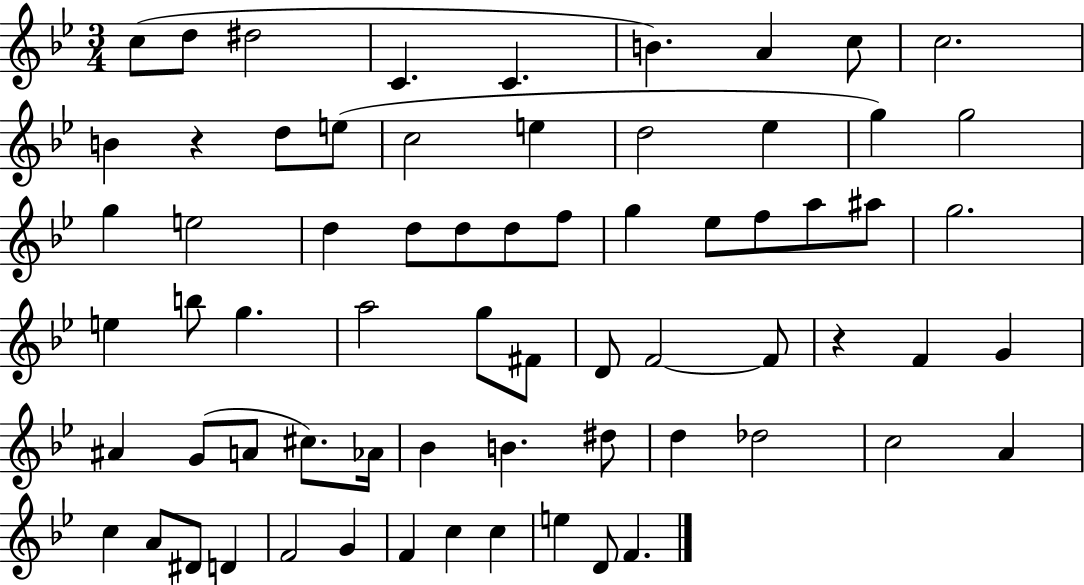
C5/e D5/e D#5/h C4/q. C4/q. B4/q. A4/q C5/e C5/h. B4/q R/q D5/e E5/e C5/h E5/q D5/h Eb5/q G5/q G5/h G5/q E5/h D5/q D5/e D5/e D5/e F5/e G5/q Eb5/e F5/e A5/e A#5/e G5/h. E5/q B5/e G5/q. A5/h G5/e F#4/e D4/e F4/h F4/e R/q F4/q G4/q A#4/q G4/e A4/e C#5/e. Ab4/s Bb4/q B4/q. D#5/e D5/q Db5/h C5/h A4/q C5/q A4/e D#4/e D4/q F4/h G4/q F4/q C5/q C5/q E5/q D4/e F4/q.